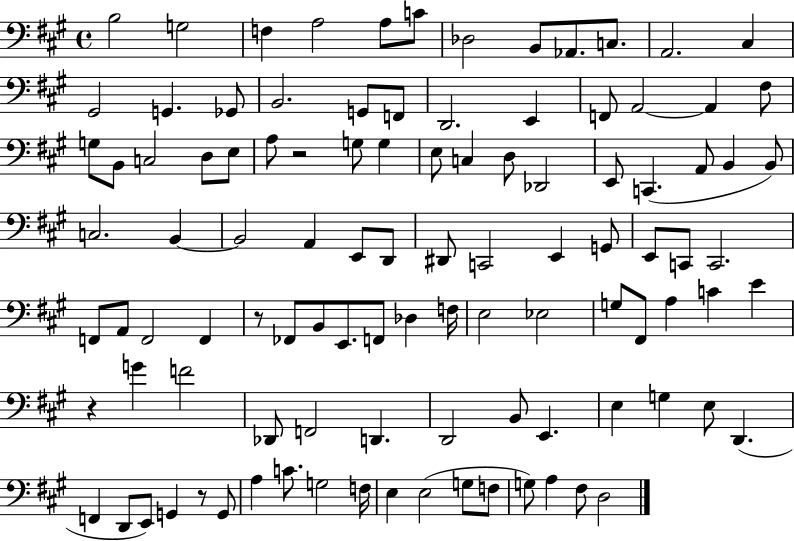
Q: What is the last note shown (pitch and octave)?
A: D3